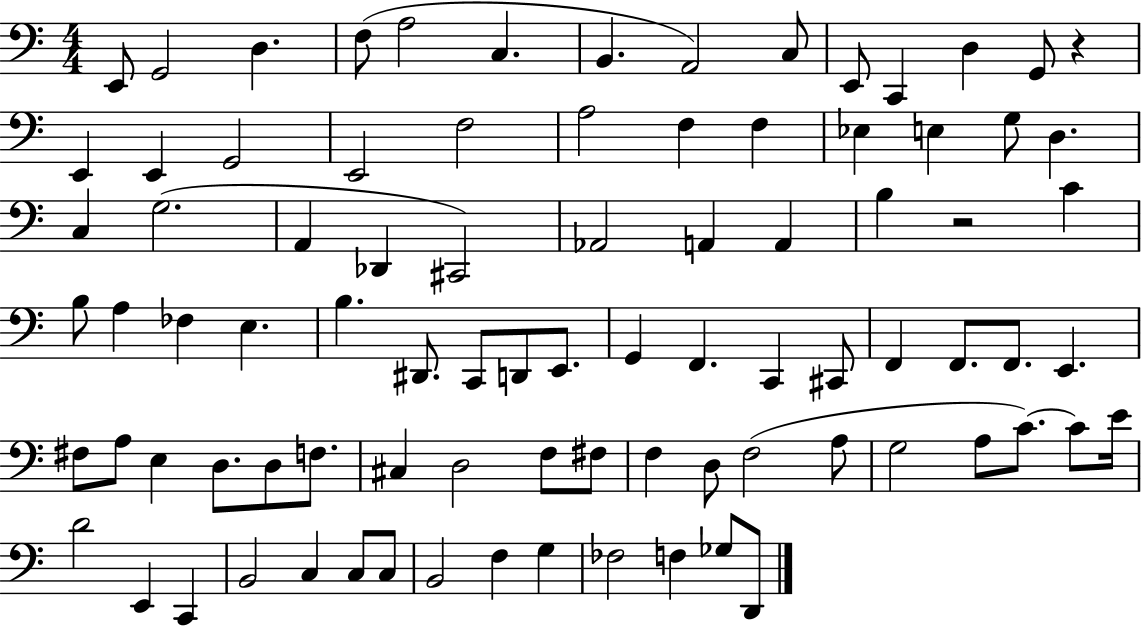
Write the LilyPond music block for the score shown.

{
  \clef bass
  \numericTimeSignature
  \time 4/4
  \key c \major
  e,8 g,2 d4. | f8( a2 c4. | b,4. a,2) c8 | e,8 c,4 d4 g,8 r4 | \break e,4 e,4 g,2 | e,2 f2 | a2 f4 f4 | ees4 e4 g8 d4. | \break c4 g2.( | a,4 des,4 cis,2) | aes,2 a,4 a,4 | b4 r2 c'4 | \break b8 a4 fes4 e4. | b4. dis,8. c,8 d,8 e,8. | g,4 f,4. c,4 cis,8 | f,4 f,8. f,8. e,4. | \break fis8 a8 e4 d8. d8 f8. | cis4 d2 f8 fis8 | f4 d8 f2( a8 | g2 a8 c'8.~) c'8 e'16 | \break d'2 e,4 c,4 | b,2 c4 c8 c8 | b,2 f4 g4 | fes2 f4 ges8 d,8 | \break \bar "|."
}